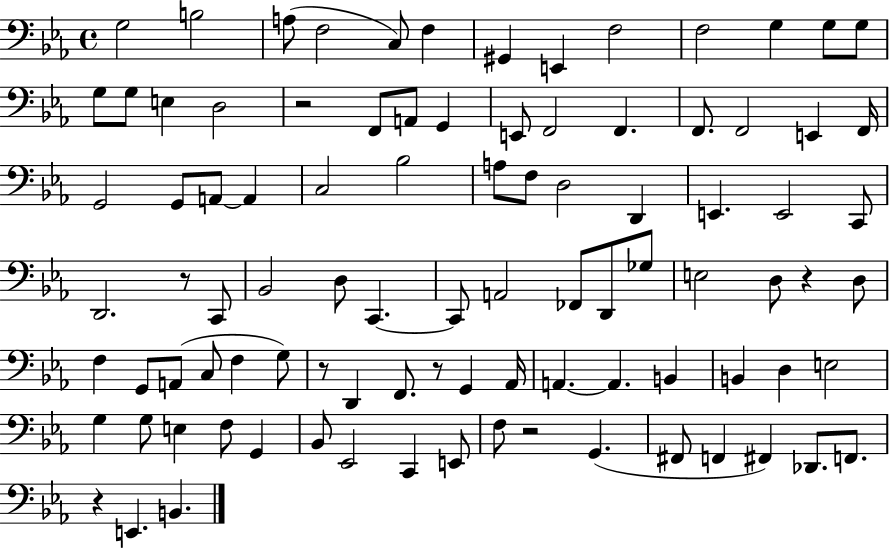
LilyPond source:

{
  \clef bass
  \time 4/4
  \defaultTimeSignature
  \key ees \major
  g2 b2 | a8( f2 c8) f4 | gis,4 e,4 f2 | f2 g4 g8 g8 | \break g8 g8 e4 d2 | r2 f,8 a,8 g,4 | e,8 f,2 f,4. | f,8. f,2 e,4 f,16 | \break g,2 g,8 a,8~ a,4 | c2 bes2 | a8 f8 d2 d,4 | e,4. e,2 c,8 | \break d,2. r8 c,8 | bes,2 d8 c,4.~ | c,8 a,2 fes,8 d,8 ges8 | e2 d8 r4 d8 | \break f4 g,8 a,8( c8 f4 g8) | r8 d,4 f,8. r8 g,4 aes,16 | a,4.~ a,4. b,4 | b,4 d4 e2 | \break g4 g8 e4 f8 g,4 | bes,8 ees,2 c,4 e,8 | f8 r2 g,4.( | fis,8 f,4 fis,4) des,8. f,8. | \break r4 e,4. b,4. | \bar "|."
}